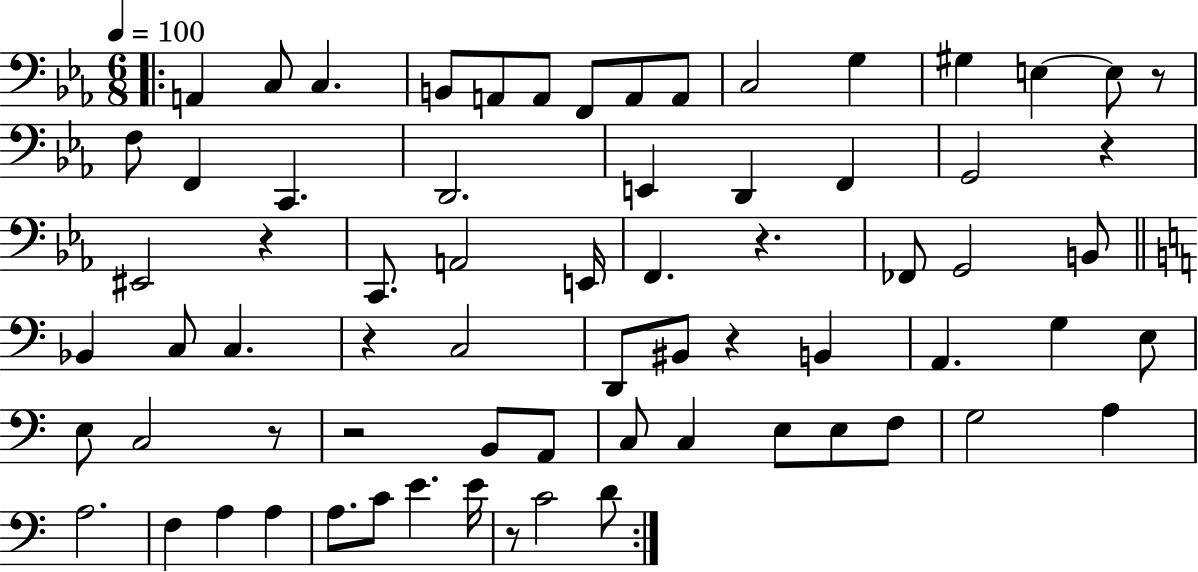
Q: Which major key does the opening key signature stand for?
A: Eb major